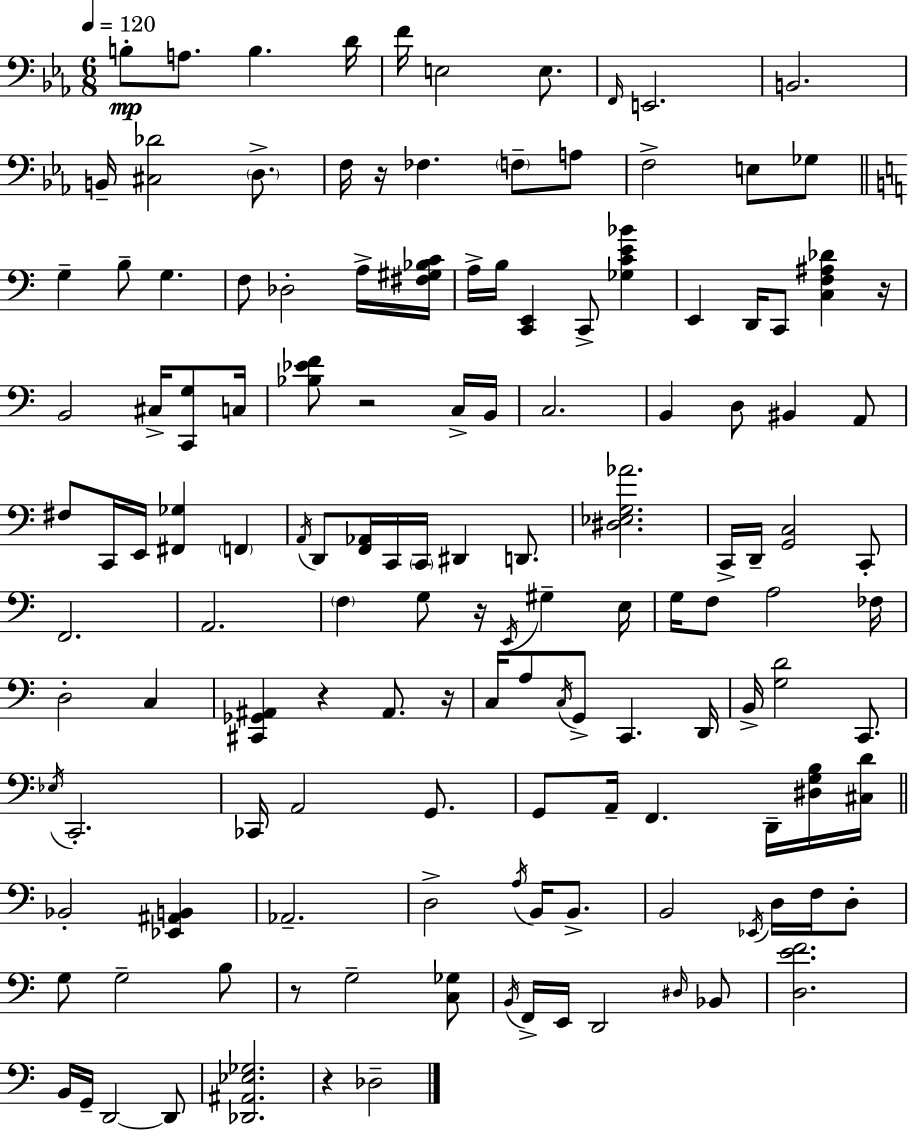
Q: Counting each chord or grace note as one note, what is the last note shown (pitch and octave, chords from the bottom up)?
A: Db3